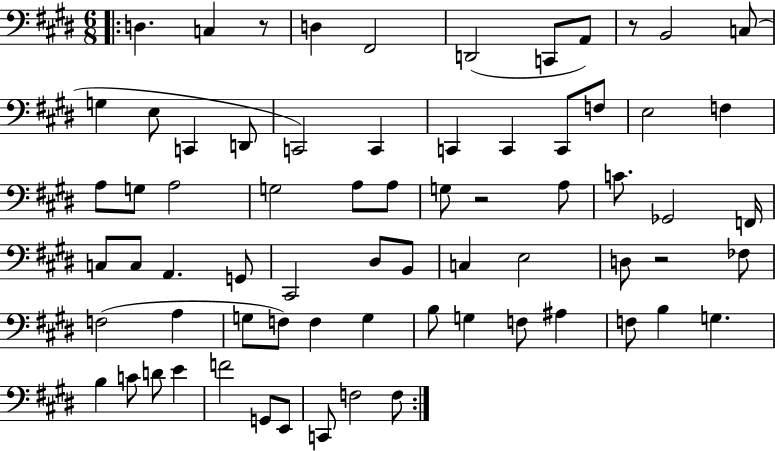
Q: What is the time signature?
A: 6/8